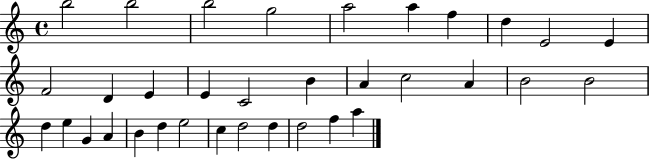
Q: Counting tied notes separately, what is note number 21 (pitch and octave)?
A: B4